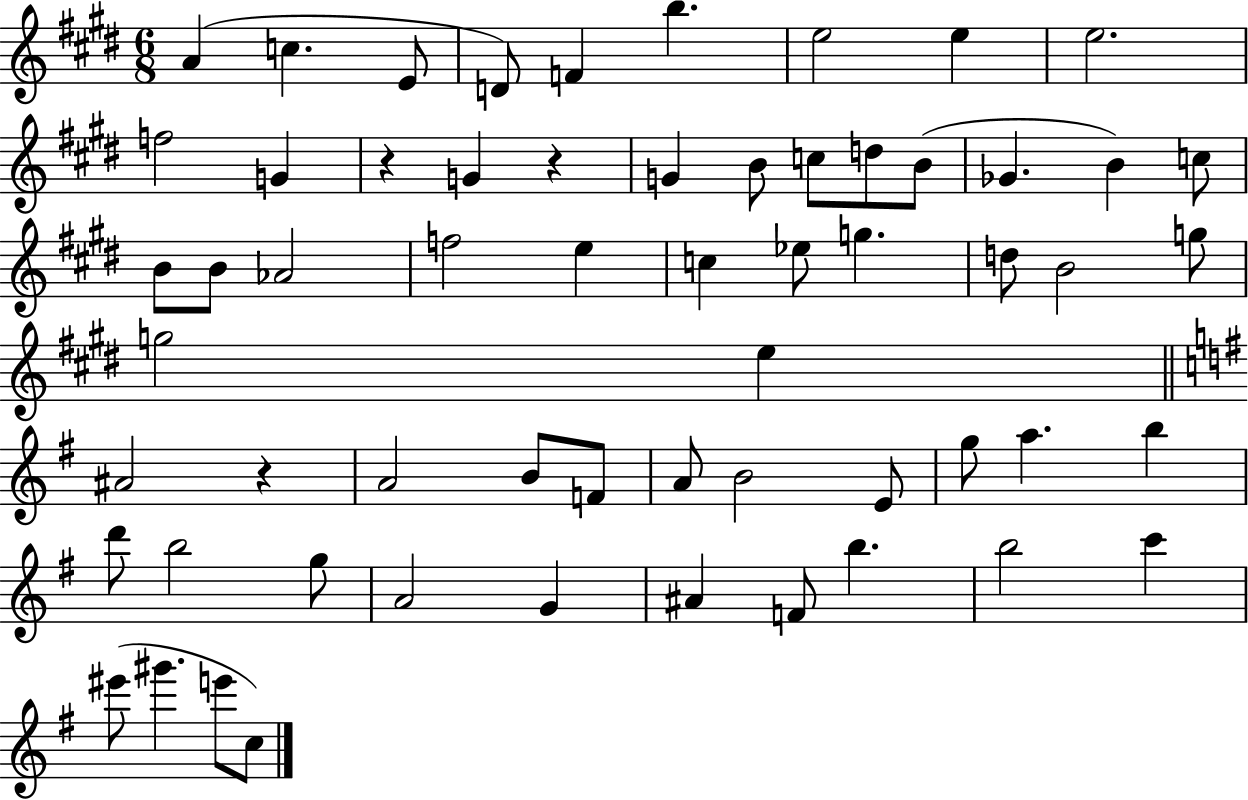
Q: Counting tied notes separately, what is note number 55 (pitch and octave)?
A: G#6